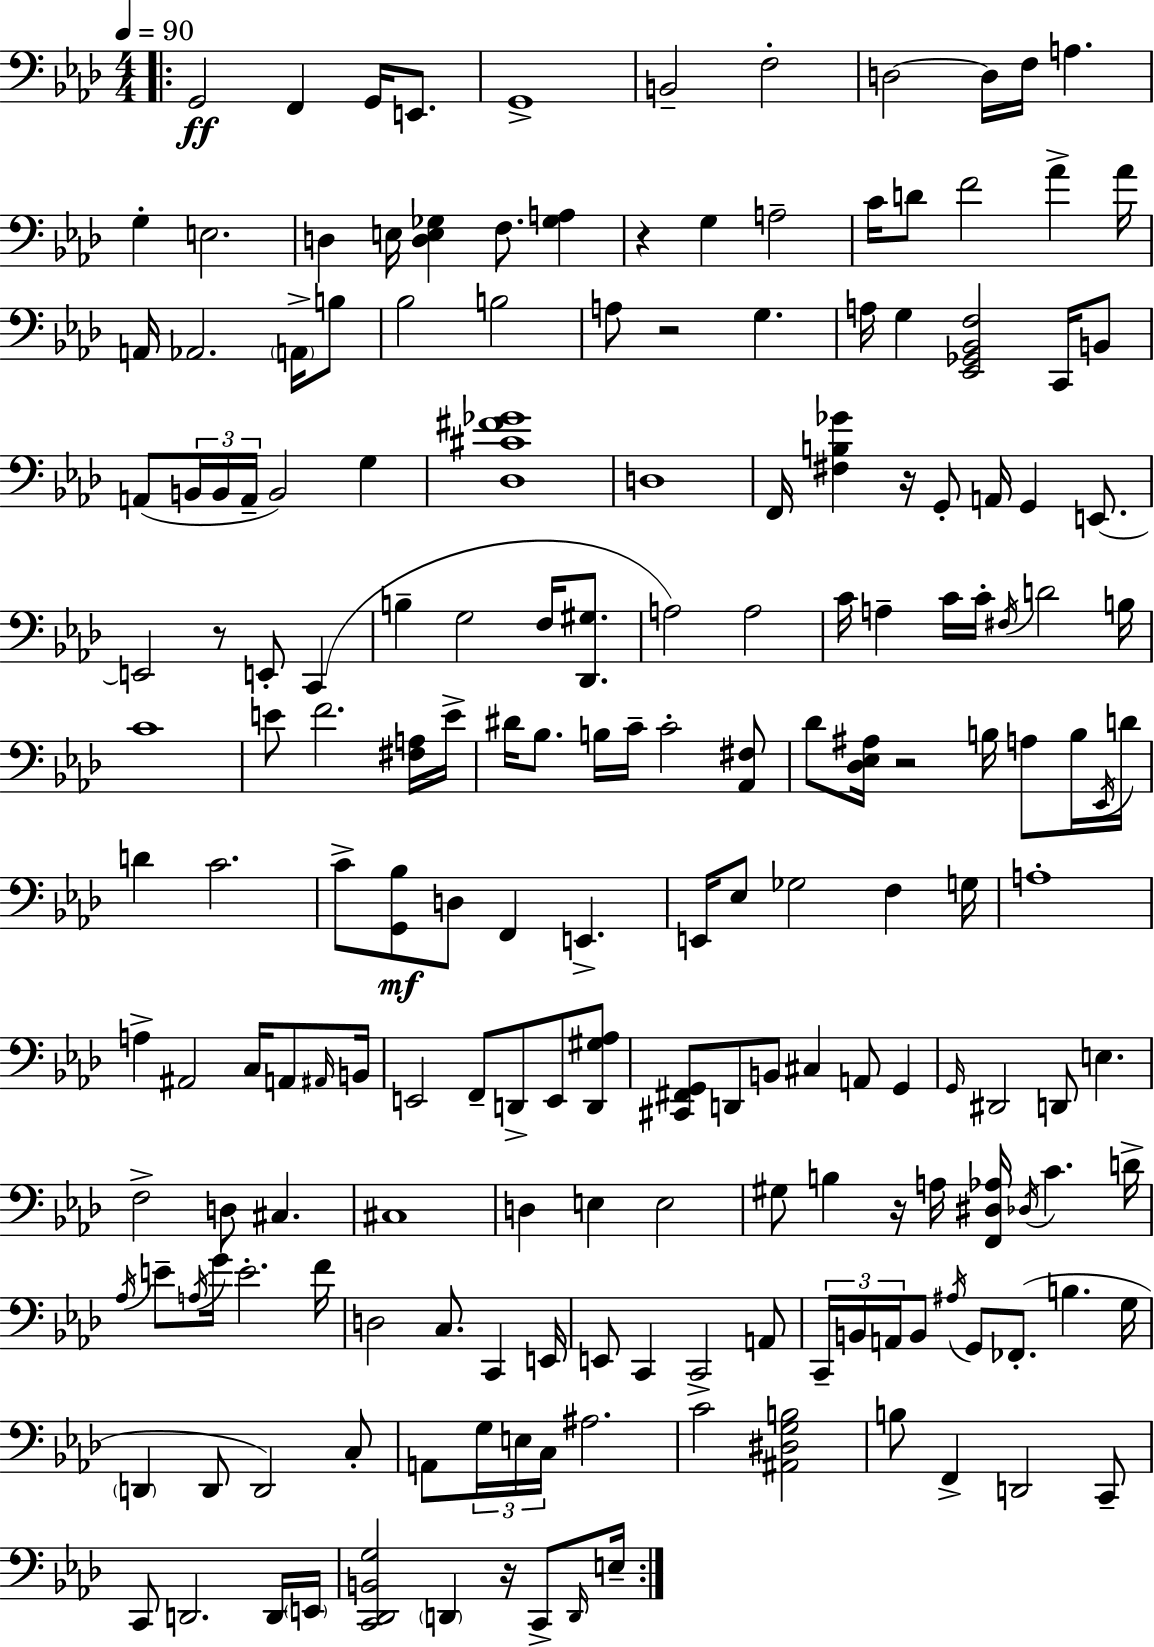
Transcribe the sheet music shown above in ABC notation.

X:1
T:
M:4/4
L:1/8
Q:1/4=90
K:Fm clef=bass
|: !ff!G,,4 F,,2 G,,/2 =E,,3/2 | !accent!G,,8 | !tenuto!=B,,4 .F,4 | =D,4- =D,/2 F,/2 =A,3 |
.G,2 =E,6 | =D,2 =E,/2 [=D,=E,_G,]2 F,3/2 [_G,=A,]2 | z2 G,2 !tenuto!=A,4 | C/2 =D F4 !accent!A2 A/2 |
=A,,/2 _A,,6 !accent!=A,,/2 =B, | B,4 =B,4 | =A, z4 G,3 | =A,/2 G,2 [E,,_G,,B,,F,]4 C,,/2 =B,, |
(=A,, (3=B,,/2 =B,,/2 !tenuto!=A,,/2 =B,,4) G,2 | [D,^C^F_G]8 | =D,8 | F,,/2 [^F,=B,_G]2 z/2 .=G,, =A,,/2 =G,,2 =E,,3/2- |
=E,,4 z .=E,, (C,,2 | !tenuto!=B,2 G,4 F,/2 [D,,^G,]3/2 | =A,4) =A,4 | C/2 !tenuto!=A,2 C/2 .C/2 {/^F,/2} =D4 =B,/2 |
C8 | =E F6 [^F,=A,]/2 !accent!=E/2 | ^D/2 B,3/2 =B,/2 !tenuto!C/2 .C4 [A,,^F,] | D [D,E,^A,]/2 z4 =B,/2 =A, =B,/2 {/E,,/2} =D/2 |
=D2 C6 | !accent!C !mf![G,,B,] =D, F,,2 !accent!=E,,3 | =E,,/2 _E, _G,4 F,2 =G,/2 | .=A,8 |
!accent!=A,2 ^A,,4 C,/2 =A,, {^A,,/2} =B,,/2 | =E,,4 !tenuto!F,, !accent!=D,, =E,, [=D,,^G,A,] | [^C,,^F,,G,,] =D,, =B,, ^C,2 =A,, G,,2 | {G,,/2} ^D,,4 =D,, =E,3 |
!accent!F,4 =D, ^C,3 | ^C,8 | =D,2 =E,2 =E,4 | ^G, =B,2 z/2 =A,/2 [F,,^D,_A,]/2 {/_D,/2} C3 !accent!=D/2 |
{/A,/2} !tenuto!=E {/=A,/2} G/2 .=E6 F/2 | =D,4 C,3/2 C,,2 =E,,/2 | =E,, C,,2 !accent!C,,4 =A,, | (3!tenuto!C,,/2 =B,,/2 =A,,/2 =B,, {/^A,/2} G,, (._F,,3/2 =B,3 G,/2 |
=D,,2 =D,, =D,,4) .C, | =A,, (3G,/2 =E,/2 C,/2 ^A,6 | C4 [^A,,^D,G,=B,]4 | =B, !accent!F,,2 =D,,4 !tenuto!C,, |
C,, =D,,6 =D,,/2 =E,,/2 | [C,,D,,=B,,G,]4 =D,,2 z/2 !accent!C,, {=D,,/2} !tenuto!=E,/2 :|